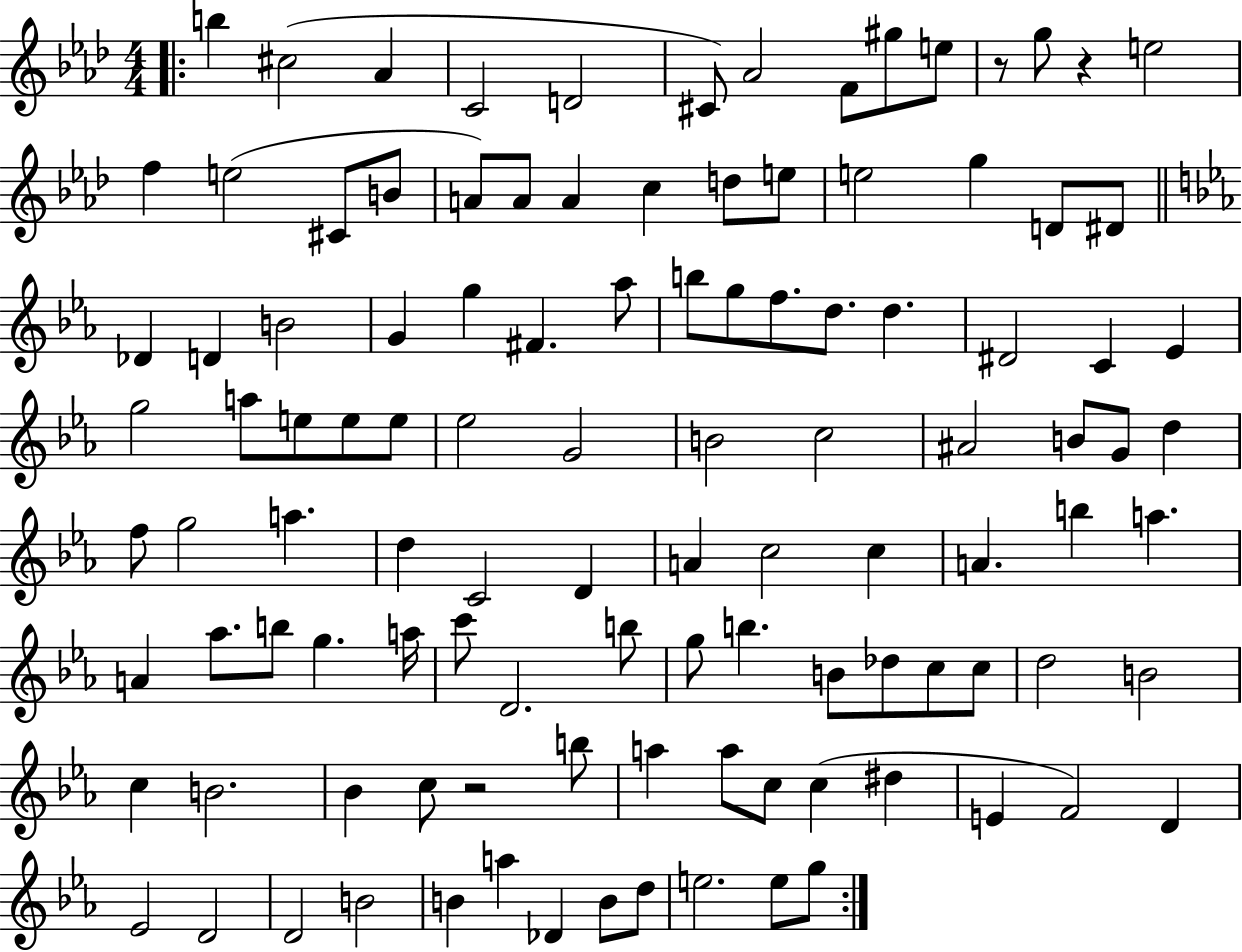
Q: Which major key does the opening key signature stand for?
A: Ab major